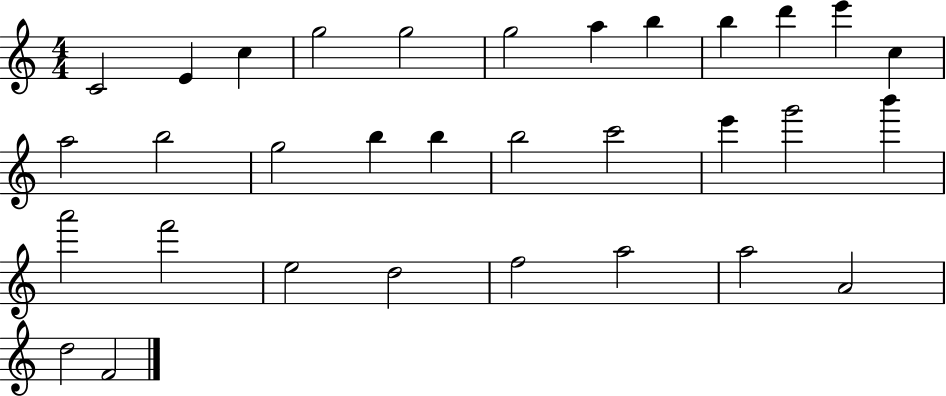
C4/h E4/q C5/q G5/h G5/h G5/h A5/q B5/q B5/q D6/q E6/q C5/q A5/h B5/h G5/h B5/q B5/q B5/h C6/h E6/q G6/h B6/q A6/h F6/h E5/h D5/h F5/h A5/h A5/h A4/h D5/h F4/h